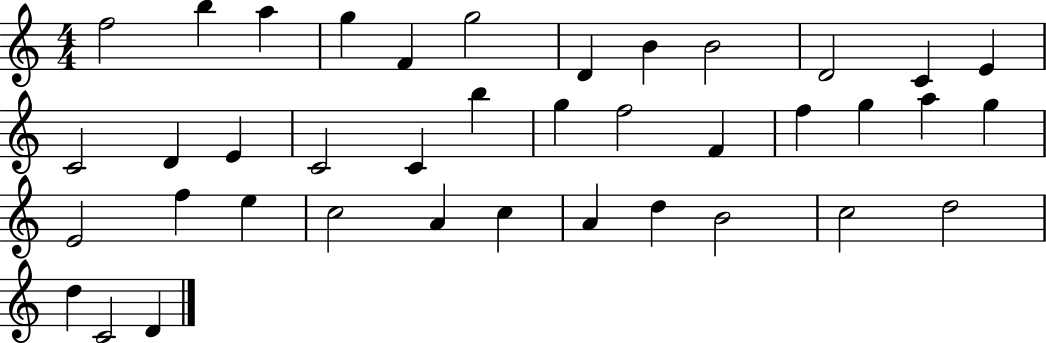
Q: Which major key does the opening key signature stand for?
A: C major